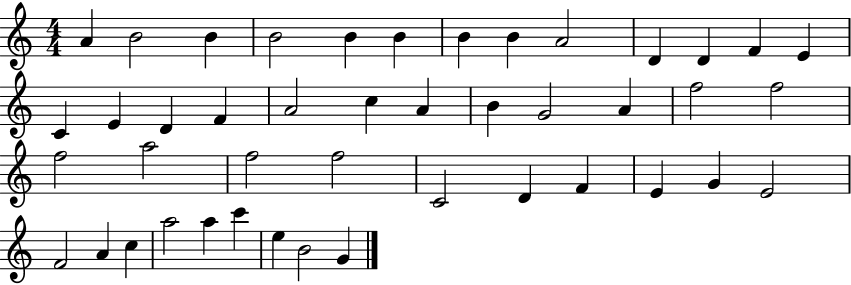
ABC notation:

X:1
T:
M:4/4
L:1/8
K:C
A2 B4 B2 | B4 B2 B2 | B2 B2 A4 | D2 D2 F2 E2 |
C2 E2 D2 F2 | A4 c2 A2 | B2 G4 A2 | f4 f4 |
f4 a4 | f4 f4 | C4 D2 F2 | E2 G2 E4 |
F4 A2 c2 | a4 a2 c'2 | e2 B4 G2 |]